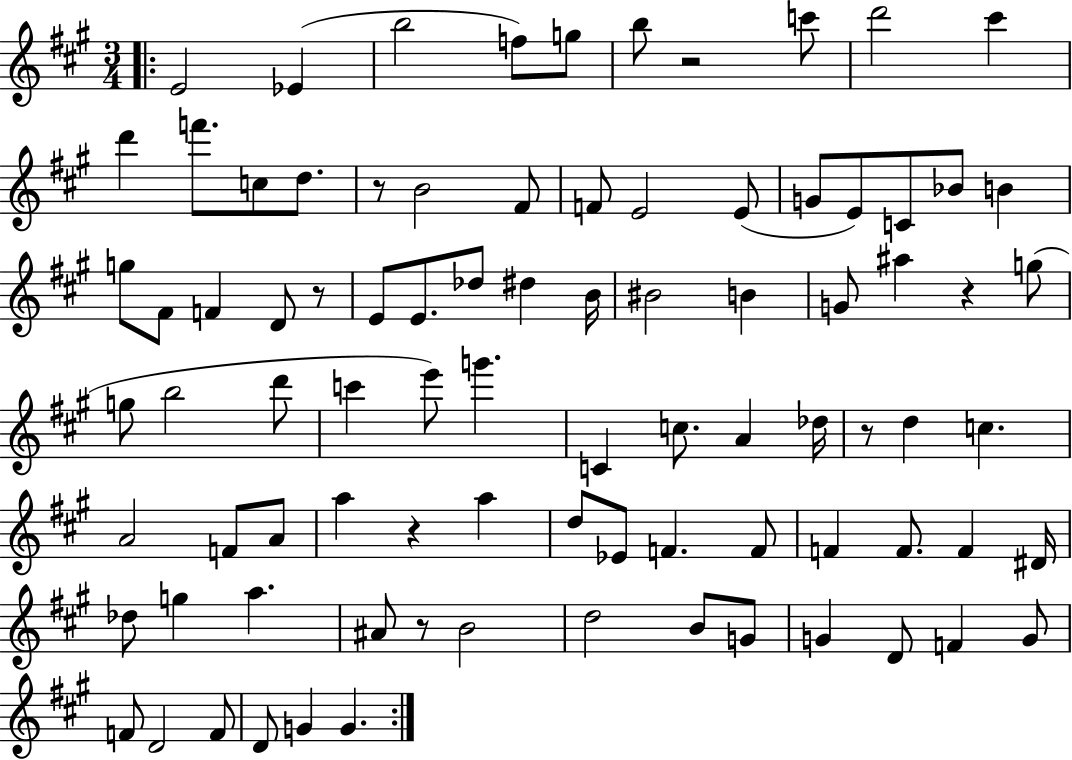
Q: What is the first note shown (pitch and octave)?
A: E4